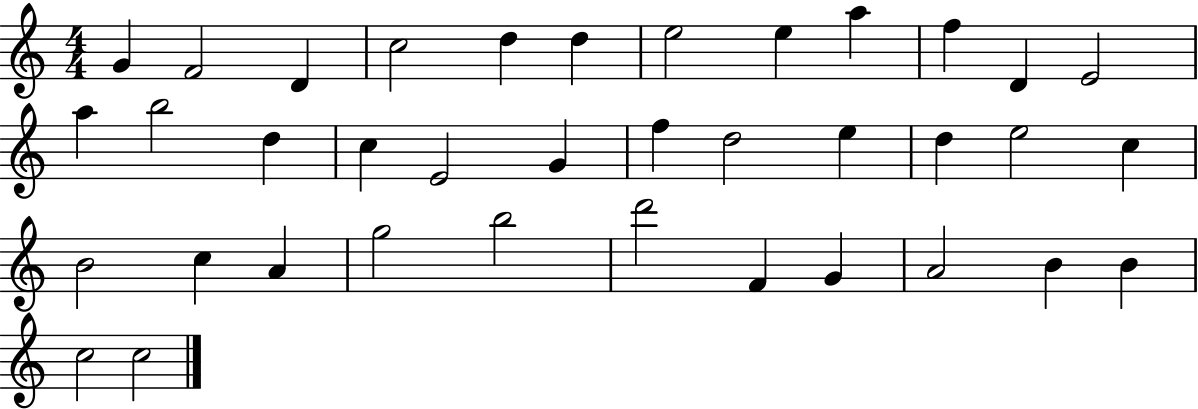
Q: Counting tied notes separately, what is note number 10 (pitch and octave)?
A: F5